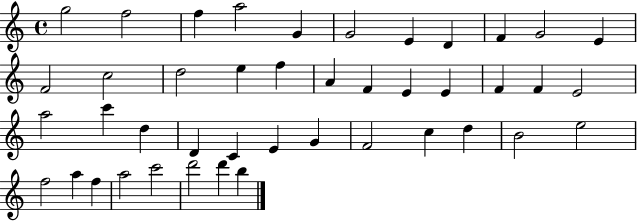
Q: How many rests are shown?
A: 0